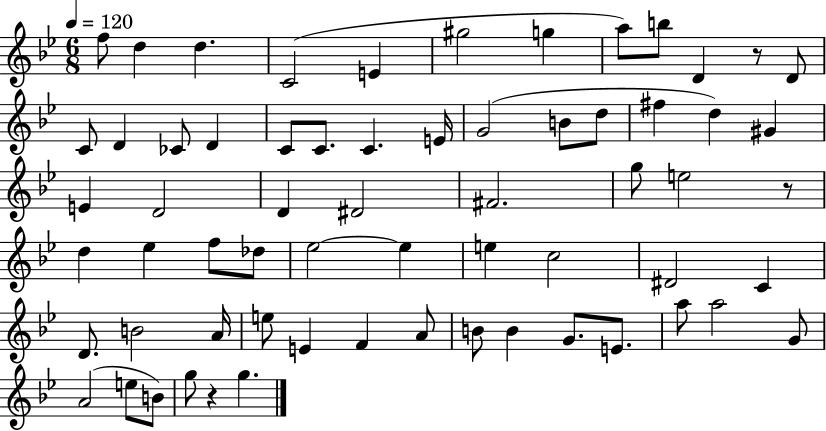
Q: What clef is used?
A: treble